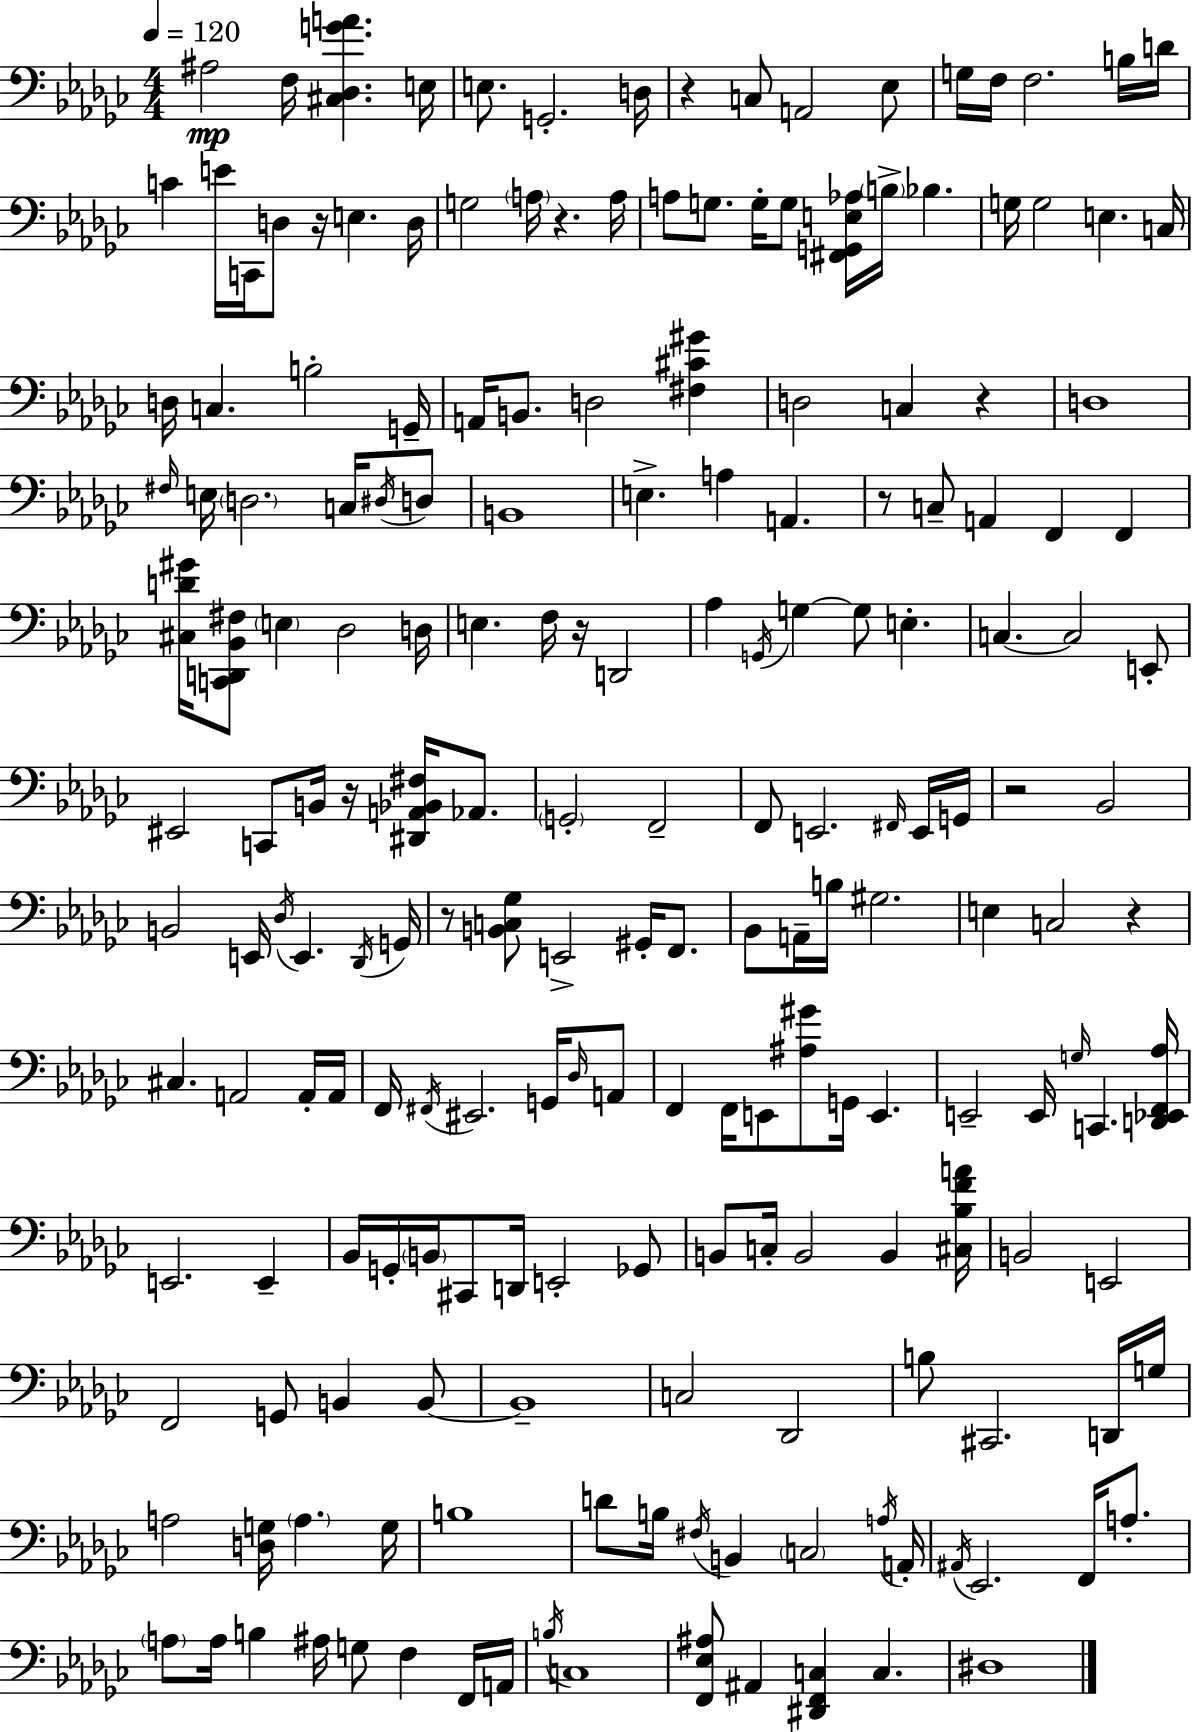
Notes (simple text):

A#3/h F3/s [C#3,Db3,G4,A4]/q. E3/s E3/e. G2/h. D3/s R/q C3/e A2/h Eb3/e G3/s F3/s F3/h. B3/s D4/s C4/q E4/s C2/s D3/e R/s E3/q. D3/s G3/h A3/s R/q. A3/s A3/e G3/e. G3/s G3/e [F#2,G2,E3,Ab3]/s B3/s Bb3/q. G3/s G3/h E3/q. C3/s D3/s C3/q. B3/h G2/s A2/s B2/e. D3/h [F#3,C#4,G#4]/q D3/h C3/q R/q D3/w {F#3/s} E3/s D3/h. C3/s {D#3/s} D3/e B2/w E3/q. A3/q A2/q. R/e C3/e A2/q F2/q F2/q [C#3,D4,G#4]/s [C2,D2,Bb2,F#3]/e E3/q Db3/h D3/s E3/q. F3/s R/s D2/h Ab3/q {G2/s} G3/q G3/e E3/q. C3/q. C3/h E2/e E#2/h C2/e B2/s R/s [D#2,A2,Bb2,F#3]/s Ab2/e. G2/h F2/h F2/e E2/h. {F#2/s} E2/s G2/s R/h Bb2/h B2/h E2/s {Db3/s} E2/q. {Db2/s} G2/s R/e [B2,C3,Gb3]/e E2/h G#2/s F2/e. Bb2/e A2/s B3/s G#3/h. E3/q C3/h R/q C#3/q. A2/h A2/s A2/s F2/s {F#2/s} E#2/h. G2/s {Db3/s} A2/e F2/q F2/s E2/e [A#3,G#4]/e G2/s E2/q. E2/h E2/s {G3/s} C2/q. [D2,Eb2,F2,Ab3]/s E2/h. E2/q Bb2/s G2/s B2/s C#2/e D2/s E2/h Gb2/e B2/e C3/s B2/h B2/q [C#3,Bb3,F4,A4]/s B2/h E2/h F2/h G2/e B2/q B2/e B2/w C3/h Db2/h B3/e C#2/h. D2/s G3/s A3/h [D3,G3]/s A3/q. G3/s B3/w D4/e B3/s {F#3/s} B2/q C3/h {A3/s} A2/s {A#2/s} Eb2/h. F2/s A3/e. A3/e A3/s B3/q A#3/s G3/e F3/q F2/s A2/s {B3/s} C3/w [F2,Eb3,A#3]/e A#2/q [D#2,F2,C3]/q C3/q. D#3/w